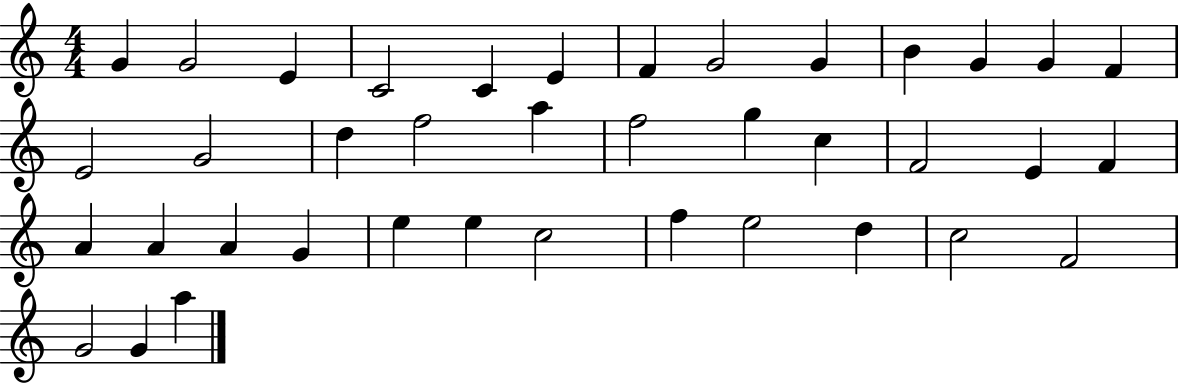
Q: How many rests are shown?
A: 0